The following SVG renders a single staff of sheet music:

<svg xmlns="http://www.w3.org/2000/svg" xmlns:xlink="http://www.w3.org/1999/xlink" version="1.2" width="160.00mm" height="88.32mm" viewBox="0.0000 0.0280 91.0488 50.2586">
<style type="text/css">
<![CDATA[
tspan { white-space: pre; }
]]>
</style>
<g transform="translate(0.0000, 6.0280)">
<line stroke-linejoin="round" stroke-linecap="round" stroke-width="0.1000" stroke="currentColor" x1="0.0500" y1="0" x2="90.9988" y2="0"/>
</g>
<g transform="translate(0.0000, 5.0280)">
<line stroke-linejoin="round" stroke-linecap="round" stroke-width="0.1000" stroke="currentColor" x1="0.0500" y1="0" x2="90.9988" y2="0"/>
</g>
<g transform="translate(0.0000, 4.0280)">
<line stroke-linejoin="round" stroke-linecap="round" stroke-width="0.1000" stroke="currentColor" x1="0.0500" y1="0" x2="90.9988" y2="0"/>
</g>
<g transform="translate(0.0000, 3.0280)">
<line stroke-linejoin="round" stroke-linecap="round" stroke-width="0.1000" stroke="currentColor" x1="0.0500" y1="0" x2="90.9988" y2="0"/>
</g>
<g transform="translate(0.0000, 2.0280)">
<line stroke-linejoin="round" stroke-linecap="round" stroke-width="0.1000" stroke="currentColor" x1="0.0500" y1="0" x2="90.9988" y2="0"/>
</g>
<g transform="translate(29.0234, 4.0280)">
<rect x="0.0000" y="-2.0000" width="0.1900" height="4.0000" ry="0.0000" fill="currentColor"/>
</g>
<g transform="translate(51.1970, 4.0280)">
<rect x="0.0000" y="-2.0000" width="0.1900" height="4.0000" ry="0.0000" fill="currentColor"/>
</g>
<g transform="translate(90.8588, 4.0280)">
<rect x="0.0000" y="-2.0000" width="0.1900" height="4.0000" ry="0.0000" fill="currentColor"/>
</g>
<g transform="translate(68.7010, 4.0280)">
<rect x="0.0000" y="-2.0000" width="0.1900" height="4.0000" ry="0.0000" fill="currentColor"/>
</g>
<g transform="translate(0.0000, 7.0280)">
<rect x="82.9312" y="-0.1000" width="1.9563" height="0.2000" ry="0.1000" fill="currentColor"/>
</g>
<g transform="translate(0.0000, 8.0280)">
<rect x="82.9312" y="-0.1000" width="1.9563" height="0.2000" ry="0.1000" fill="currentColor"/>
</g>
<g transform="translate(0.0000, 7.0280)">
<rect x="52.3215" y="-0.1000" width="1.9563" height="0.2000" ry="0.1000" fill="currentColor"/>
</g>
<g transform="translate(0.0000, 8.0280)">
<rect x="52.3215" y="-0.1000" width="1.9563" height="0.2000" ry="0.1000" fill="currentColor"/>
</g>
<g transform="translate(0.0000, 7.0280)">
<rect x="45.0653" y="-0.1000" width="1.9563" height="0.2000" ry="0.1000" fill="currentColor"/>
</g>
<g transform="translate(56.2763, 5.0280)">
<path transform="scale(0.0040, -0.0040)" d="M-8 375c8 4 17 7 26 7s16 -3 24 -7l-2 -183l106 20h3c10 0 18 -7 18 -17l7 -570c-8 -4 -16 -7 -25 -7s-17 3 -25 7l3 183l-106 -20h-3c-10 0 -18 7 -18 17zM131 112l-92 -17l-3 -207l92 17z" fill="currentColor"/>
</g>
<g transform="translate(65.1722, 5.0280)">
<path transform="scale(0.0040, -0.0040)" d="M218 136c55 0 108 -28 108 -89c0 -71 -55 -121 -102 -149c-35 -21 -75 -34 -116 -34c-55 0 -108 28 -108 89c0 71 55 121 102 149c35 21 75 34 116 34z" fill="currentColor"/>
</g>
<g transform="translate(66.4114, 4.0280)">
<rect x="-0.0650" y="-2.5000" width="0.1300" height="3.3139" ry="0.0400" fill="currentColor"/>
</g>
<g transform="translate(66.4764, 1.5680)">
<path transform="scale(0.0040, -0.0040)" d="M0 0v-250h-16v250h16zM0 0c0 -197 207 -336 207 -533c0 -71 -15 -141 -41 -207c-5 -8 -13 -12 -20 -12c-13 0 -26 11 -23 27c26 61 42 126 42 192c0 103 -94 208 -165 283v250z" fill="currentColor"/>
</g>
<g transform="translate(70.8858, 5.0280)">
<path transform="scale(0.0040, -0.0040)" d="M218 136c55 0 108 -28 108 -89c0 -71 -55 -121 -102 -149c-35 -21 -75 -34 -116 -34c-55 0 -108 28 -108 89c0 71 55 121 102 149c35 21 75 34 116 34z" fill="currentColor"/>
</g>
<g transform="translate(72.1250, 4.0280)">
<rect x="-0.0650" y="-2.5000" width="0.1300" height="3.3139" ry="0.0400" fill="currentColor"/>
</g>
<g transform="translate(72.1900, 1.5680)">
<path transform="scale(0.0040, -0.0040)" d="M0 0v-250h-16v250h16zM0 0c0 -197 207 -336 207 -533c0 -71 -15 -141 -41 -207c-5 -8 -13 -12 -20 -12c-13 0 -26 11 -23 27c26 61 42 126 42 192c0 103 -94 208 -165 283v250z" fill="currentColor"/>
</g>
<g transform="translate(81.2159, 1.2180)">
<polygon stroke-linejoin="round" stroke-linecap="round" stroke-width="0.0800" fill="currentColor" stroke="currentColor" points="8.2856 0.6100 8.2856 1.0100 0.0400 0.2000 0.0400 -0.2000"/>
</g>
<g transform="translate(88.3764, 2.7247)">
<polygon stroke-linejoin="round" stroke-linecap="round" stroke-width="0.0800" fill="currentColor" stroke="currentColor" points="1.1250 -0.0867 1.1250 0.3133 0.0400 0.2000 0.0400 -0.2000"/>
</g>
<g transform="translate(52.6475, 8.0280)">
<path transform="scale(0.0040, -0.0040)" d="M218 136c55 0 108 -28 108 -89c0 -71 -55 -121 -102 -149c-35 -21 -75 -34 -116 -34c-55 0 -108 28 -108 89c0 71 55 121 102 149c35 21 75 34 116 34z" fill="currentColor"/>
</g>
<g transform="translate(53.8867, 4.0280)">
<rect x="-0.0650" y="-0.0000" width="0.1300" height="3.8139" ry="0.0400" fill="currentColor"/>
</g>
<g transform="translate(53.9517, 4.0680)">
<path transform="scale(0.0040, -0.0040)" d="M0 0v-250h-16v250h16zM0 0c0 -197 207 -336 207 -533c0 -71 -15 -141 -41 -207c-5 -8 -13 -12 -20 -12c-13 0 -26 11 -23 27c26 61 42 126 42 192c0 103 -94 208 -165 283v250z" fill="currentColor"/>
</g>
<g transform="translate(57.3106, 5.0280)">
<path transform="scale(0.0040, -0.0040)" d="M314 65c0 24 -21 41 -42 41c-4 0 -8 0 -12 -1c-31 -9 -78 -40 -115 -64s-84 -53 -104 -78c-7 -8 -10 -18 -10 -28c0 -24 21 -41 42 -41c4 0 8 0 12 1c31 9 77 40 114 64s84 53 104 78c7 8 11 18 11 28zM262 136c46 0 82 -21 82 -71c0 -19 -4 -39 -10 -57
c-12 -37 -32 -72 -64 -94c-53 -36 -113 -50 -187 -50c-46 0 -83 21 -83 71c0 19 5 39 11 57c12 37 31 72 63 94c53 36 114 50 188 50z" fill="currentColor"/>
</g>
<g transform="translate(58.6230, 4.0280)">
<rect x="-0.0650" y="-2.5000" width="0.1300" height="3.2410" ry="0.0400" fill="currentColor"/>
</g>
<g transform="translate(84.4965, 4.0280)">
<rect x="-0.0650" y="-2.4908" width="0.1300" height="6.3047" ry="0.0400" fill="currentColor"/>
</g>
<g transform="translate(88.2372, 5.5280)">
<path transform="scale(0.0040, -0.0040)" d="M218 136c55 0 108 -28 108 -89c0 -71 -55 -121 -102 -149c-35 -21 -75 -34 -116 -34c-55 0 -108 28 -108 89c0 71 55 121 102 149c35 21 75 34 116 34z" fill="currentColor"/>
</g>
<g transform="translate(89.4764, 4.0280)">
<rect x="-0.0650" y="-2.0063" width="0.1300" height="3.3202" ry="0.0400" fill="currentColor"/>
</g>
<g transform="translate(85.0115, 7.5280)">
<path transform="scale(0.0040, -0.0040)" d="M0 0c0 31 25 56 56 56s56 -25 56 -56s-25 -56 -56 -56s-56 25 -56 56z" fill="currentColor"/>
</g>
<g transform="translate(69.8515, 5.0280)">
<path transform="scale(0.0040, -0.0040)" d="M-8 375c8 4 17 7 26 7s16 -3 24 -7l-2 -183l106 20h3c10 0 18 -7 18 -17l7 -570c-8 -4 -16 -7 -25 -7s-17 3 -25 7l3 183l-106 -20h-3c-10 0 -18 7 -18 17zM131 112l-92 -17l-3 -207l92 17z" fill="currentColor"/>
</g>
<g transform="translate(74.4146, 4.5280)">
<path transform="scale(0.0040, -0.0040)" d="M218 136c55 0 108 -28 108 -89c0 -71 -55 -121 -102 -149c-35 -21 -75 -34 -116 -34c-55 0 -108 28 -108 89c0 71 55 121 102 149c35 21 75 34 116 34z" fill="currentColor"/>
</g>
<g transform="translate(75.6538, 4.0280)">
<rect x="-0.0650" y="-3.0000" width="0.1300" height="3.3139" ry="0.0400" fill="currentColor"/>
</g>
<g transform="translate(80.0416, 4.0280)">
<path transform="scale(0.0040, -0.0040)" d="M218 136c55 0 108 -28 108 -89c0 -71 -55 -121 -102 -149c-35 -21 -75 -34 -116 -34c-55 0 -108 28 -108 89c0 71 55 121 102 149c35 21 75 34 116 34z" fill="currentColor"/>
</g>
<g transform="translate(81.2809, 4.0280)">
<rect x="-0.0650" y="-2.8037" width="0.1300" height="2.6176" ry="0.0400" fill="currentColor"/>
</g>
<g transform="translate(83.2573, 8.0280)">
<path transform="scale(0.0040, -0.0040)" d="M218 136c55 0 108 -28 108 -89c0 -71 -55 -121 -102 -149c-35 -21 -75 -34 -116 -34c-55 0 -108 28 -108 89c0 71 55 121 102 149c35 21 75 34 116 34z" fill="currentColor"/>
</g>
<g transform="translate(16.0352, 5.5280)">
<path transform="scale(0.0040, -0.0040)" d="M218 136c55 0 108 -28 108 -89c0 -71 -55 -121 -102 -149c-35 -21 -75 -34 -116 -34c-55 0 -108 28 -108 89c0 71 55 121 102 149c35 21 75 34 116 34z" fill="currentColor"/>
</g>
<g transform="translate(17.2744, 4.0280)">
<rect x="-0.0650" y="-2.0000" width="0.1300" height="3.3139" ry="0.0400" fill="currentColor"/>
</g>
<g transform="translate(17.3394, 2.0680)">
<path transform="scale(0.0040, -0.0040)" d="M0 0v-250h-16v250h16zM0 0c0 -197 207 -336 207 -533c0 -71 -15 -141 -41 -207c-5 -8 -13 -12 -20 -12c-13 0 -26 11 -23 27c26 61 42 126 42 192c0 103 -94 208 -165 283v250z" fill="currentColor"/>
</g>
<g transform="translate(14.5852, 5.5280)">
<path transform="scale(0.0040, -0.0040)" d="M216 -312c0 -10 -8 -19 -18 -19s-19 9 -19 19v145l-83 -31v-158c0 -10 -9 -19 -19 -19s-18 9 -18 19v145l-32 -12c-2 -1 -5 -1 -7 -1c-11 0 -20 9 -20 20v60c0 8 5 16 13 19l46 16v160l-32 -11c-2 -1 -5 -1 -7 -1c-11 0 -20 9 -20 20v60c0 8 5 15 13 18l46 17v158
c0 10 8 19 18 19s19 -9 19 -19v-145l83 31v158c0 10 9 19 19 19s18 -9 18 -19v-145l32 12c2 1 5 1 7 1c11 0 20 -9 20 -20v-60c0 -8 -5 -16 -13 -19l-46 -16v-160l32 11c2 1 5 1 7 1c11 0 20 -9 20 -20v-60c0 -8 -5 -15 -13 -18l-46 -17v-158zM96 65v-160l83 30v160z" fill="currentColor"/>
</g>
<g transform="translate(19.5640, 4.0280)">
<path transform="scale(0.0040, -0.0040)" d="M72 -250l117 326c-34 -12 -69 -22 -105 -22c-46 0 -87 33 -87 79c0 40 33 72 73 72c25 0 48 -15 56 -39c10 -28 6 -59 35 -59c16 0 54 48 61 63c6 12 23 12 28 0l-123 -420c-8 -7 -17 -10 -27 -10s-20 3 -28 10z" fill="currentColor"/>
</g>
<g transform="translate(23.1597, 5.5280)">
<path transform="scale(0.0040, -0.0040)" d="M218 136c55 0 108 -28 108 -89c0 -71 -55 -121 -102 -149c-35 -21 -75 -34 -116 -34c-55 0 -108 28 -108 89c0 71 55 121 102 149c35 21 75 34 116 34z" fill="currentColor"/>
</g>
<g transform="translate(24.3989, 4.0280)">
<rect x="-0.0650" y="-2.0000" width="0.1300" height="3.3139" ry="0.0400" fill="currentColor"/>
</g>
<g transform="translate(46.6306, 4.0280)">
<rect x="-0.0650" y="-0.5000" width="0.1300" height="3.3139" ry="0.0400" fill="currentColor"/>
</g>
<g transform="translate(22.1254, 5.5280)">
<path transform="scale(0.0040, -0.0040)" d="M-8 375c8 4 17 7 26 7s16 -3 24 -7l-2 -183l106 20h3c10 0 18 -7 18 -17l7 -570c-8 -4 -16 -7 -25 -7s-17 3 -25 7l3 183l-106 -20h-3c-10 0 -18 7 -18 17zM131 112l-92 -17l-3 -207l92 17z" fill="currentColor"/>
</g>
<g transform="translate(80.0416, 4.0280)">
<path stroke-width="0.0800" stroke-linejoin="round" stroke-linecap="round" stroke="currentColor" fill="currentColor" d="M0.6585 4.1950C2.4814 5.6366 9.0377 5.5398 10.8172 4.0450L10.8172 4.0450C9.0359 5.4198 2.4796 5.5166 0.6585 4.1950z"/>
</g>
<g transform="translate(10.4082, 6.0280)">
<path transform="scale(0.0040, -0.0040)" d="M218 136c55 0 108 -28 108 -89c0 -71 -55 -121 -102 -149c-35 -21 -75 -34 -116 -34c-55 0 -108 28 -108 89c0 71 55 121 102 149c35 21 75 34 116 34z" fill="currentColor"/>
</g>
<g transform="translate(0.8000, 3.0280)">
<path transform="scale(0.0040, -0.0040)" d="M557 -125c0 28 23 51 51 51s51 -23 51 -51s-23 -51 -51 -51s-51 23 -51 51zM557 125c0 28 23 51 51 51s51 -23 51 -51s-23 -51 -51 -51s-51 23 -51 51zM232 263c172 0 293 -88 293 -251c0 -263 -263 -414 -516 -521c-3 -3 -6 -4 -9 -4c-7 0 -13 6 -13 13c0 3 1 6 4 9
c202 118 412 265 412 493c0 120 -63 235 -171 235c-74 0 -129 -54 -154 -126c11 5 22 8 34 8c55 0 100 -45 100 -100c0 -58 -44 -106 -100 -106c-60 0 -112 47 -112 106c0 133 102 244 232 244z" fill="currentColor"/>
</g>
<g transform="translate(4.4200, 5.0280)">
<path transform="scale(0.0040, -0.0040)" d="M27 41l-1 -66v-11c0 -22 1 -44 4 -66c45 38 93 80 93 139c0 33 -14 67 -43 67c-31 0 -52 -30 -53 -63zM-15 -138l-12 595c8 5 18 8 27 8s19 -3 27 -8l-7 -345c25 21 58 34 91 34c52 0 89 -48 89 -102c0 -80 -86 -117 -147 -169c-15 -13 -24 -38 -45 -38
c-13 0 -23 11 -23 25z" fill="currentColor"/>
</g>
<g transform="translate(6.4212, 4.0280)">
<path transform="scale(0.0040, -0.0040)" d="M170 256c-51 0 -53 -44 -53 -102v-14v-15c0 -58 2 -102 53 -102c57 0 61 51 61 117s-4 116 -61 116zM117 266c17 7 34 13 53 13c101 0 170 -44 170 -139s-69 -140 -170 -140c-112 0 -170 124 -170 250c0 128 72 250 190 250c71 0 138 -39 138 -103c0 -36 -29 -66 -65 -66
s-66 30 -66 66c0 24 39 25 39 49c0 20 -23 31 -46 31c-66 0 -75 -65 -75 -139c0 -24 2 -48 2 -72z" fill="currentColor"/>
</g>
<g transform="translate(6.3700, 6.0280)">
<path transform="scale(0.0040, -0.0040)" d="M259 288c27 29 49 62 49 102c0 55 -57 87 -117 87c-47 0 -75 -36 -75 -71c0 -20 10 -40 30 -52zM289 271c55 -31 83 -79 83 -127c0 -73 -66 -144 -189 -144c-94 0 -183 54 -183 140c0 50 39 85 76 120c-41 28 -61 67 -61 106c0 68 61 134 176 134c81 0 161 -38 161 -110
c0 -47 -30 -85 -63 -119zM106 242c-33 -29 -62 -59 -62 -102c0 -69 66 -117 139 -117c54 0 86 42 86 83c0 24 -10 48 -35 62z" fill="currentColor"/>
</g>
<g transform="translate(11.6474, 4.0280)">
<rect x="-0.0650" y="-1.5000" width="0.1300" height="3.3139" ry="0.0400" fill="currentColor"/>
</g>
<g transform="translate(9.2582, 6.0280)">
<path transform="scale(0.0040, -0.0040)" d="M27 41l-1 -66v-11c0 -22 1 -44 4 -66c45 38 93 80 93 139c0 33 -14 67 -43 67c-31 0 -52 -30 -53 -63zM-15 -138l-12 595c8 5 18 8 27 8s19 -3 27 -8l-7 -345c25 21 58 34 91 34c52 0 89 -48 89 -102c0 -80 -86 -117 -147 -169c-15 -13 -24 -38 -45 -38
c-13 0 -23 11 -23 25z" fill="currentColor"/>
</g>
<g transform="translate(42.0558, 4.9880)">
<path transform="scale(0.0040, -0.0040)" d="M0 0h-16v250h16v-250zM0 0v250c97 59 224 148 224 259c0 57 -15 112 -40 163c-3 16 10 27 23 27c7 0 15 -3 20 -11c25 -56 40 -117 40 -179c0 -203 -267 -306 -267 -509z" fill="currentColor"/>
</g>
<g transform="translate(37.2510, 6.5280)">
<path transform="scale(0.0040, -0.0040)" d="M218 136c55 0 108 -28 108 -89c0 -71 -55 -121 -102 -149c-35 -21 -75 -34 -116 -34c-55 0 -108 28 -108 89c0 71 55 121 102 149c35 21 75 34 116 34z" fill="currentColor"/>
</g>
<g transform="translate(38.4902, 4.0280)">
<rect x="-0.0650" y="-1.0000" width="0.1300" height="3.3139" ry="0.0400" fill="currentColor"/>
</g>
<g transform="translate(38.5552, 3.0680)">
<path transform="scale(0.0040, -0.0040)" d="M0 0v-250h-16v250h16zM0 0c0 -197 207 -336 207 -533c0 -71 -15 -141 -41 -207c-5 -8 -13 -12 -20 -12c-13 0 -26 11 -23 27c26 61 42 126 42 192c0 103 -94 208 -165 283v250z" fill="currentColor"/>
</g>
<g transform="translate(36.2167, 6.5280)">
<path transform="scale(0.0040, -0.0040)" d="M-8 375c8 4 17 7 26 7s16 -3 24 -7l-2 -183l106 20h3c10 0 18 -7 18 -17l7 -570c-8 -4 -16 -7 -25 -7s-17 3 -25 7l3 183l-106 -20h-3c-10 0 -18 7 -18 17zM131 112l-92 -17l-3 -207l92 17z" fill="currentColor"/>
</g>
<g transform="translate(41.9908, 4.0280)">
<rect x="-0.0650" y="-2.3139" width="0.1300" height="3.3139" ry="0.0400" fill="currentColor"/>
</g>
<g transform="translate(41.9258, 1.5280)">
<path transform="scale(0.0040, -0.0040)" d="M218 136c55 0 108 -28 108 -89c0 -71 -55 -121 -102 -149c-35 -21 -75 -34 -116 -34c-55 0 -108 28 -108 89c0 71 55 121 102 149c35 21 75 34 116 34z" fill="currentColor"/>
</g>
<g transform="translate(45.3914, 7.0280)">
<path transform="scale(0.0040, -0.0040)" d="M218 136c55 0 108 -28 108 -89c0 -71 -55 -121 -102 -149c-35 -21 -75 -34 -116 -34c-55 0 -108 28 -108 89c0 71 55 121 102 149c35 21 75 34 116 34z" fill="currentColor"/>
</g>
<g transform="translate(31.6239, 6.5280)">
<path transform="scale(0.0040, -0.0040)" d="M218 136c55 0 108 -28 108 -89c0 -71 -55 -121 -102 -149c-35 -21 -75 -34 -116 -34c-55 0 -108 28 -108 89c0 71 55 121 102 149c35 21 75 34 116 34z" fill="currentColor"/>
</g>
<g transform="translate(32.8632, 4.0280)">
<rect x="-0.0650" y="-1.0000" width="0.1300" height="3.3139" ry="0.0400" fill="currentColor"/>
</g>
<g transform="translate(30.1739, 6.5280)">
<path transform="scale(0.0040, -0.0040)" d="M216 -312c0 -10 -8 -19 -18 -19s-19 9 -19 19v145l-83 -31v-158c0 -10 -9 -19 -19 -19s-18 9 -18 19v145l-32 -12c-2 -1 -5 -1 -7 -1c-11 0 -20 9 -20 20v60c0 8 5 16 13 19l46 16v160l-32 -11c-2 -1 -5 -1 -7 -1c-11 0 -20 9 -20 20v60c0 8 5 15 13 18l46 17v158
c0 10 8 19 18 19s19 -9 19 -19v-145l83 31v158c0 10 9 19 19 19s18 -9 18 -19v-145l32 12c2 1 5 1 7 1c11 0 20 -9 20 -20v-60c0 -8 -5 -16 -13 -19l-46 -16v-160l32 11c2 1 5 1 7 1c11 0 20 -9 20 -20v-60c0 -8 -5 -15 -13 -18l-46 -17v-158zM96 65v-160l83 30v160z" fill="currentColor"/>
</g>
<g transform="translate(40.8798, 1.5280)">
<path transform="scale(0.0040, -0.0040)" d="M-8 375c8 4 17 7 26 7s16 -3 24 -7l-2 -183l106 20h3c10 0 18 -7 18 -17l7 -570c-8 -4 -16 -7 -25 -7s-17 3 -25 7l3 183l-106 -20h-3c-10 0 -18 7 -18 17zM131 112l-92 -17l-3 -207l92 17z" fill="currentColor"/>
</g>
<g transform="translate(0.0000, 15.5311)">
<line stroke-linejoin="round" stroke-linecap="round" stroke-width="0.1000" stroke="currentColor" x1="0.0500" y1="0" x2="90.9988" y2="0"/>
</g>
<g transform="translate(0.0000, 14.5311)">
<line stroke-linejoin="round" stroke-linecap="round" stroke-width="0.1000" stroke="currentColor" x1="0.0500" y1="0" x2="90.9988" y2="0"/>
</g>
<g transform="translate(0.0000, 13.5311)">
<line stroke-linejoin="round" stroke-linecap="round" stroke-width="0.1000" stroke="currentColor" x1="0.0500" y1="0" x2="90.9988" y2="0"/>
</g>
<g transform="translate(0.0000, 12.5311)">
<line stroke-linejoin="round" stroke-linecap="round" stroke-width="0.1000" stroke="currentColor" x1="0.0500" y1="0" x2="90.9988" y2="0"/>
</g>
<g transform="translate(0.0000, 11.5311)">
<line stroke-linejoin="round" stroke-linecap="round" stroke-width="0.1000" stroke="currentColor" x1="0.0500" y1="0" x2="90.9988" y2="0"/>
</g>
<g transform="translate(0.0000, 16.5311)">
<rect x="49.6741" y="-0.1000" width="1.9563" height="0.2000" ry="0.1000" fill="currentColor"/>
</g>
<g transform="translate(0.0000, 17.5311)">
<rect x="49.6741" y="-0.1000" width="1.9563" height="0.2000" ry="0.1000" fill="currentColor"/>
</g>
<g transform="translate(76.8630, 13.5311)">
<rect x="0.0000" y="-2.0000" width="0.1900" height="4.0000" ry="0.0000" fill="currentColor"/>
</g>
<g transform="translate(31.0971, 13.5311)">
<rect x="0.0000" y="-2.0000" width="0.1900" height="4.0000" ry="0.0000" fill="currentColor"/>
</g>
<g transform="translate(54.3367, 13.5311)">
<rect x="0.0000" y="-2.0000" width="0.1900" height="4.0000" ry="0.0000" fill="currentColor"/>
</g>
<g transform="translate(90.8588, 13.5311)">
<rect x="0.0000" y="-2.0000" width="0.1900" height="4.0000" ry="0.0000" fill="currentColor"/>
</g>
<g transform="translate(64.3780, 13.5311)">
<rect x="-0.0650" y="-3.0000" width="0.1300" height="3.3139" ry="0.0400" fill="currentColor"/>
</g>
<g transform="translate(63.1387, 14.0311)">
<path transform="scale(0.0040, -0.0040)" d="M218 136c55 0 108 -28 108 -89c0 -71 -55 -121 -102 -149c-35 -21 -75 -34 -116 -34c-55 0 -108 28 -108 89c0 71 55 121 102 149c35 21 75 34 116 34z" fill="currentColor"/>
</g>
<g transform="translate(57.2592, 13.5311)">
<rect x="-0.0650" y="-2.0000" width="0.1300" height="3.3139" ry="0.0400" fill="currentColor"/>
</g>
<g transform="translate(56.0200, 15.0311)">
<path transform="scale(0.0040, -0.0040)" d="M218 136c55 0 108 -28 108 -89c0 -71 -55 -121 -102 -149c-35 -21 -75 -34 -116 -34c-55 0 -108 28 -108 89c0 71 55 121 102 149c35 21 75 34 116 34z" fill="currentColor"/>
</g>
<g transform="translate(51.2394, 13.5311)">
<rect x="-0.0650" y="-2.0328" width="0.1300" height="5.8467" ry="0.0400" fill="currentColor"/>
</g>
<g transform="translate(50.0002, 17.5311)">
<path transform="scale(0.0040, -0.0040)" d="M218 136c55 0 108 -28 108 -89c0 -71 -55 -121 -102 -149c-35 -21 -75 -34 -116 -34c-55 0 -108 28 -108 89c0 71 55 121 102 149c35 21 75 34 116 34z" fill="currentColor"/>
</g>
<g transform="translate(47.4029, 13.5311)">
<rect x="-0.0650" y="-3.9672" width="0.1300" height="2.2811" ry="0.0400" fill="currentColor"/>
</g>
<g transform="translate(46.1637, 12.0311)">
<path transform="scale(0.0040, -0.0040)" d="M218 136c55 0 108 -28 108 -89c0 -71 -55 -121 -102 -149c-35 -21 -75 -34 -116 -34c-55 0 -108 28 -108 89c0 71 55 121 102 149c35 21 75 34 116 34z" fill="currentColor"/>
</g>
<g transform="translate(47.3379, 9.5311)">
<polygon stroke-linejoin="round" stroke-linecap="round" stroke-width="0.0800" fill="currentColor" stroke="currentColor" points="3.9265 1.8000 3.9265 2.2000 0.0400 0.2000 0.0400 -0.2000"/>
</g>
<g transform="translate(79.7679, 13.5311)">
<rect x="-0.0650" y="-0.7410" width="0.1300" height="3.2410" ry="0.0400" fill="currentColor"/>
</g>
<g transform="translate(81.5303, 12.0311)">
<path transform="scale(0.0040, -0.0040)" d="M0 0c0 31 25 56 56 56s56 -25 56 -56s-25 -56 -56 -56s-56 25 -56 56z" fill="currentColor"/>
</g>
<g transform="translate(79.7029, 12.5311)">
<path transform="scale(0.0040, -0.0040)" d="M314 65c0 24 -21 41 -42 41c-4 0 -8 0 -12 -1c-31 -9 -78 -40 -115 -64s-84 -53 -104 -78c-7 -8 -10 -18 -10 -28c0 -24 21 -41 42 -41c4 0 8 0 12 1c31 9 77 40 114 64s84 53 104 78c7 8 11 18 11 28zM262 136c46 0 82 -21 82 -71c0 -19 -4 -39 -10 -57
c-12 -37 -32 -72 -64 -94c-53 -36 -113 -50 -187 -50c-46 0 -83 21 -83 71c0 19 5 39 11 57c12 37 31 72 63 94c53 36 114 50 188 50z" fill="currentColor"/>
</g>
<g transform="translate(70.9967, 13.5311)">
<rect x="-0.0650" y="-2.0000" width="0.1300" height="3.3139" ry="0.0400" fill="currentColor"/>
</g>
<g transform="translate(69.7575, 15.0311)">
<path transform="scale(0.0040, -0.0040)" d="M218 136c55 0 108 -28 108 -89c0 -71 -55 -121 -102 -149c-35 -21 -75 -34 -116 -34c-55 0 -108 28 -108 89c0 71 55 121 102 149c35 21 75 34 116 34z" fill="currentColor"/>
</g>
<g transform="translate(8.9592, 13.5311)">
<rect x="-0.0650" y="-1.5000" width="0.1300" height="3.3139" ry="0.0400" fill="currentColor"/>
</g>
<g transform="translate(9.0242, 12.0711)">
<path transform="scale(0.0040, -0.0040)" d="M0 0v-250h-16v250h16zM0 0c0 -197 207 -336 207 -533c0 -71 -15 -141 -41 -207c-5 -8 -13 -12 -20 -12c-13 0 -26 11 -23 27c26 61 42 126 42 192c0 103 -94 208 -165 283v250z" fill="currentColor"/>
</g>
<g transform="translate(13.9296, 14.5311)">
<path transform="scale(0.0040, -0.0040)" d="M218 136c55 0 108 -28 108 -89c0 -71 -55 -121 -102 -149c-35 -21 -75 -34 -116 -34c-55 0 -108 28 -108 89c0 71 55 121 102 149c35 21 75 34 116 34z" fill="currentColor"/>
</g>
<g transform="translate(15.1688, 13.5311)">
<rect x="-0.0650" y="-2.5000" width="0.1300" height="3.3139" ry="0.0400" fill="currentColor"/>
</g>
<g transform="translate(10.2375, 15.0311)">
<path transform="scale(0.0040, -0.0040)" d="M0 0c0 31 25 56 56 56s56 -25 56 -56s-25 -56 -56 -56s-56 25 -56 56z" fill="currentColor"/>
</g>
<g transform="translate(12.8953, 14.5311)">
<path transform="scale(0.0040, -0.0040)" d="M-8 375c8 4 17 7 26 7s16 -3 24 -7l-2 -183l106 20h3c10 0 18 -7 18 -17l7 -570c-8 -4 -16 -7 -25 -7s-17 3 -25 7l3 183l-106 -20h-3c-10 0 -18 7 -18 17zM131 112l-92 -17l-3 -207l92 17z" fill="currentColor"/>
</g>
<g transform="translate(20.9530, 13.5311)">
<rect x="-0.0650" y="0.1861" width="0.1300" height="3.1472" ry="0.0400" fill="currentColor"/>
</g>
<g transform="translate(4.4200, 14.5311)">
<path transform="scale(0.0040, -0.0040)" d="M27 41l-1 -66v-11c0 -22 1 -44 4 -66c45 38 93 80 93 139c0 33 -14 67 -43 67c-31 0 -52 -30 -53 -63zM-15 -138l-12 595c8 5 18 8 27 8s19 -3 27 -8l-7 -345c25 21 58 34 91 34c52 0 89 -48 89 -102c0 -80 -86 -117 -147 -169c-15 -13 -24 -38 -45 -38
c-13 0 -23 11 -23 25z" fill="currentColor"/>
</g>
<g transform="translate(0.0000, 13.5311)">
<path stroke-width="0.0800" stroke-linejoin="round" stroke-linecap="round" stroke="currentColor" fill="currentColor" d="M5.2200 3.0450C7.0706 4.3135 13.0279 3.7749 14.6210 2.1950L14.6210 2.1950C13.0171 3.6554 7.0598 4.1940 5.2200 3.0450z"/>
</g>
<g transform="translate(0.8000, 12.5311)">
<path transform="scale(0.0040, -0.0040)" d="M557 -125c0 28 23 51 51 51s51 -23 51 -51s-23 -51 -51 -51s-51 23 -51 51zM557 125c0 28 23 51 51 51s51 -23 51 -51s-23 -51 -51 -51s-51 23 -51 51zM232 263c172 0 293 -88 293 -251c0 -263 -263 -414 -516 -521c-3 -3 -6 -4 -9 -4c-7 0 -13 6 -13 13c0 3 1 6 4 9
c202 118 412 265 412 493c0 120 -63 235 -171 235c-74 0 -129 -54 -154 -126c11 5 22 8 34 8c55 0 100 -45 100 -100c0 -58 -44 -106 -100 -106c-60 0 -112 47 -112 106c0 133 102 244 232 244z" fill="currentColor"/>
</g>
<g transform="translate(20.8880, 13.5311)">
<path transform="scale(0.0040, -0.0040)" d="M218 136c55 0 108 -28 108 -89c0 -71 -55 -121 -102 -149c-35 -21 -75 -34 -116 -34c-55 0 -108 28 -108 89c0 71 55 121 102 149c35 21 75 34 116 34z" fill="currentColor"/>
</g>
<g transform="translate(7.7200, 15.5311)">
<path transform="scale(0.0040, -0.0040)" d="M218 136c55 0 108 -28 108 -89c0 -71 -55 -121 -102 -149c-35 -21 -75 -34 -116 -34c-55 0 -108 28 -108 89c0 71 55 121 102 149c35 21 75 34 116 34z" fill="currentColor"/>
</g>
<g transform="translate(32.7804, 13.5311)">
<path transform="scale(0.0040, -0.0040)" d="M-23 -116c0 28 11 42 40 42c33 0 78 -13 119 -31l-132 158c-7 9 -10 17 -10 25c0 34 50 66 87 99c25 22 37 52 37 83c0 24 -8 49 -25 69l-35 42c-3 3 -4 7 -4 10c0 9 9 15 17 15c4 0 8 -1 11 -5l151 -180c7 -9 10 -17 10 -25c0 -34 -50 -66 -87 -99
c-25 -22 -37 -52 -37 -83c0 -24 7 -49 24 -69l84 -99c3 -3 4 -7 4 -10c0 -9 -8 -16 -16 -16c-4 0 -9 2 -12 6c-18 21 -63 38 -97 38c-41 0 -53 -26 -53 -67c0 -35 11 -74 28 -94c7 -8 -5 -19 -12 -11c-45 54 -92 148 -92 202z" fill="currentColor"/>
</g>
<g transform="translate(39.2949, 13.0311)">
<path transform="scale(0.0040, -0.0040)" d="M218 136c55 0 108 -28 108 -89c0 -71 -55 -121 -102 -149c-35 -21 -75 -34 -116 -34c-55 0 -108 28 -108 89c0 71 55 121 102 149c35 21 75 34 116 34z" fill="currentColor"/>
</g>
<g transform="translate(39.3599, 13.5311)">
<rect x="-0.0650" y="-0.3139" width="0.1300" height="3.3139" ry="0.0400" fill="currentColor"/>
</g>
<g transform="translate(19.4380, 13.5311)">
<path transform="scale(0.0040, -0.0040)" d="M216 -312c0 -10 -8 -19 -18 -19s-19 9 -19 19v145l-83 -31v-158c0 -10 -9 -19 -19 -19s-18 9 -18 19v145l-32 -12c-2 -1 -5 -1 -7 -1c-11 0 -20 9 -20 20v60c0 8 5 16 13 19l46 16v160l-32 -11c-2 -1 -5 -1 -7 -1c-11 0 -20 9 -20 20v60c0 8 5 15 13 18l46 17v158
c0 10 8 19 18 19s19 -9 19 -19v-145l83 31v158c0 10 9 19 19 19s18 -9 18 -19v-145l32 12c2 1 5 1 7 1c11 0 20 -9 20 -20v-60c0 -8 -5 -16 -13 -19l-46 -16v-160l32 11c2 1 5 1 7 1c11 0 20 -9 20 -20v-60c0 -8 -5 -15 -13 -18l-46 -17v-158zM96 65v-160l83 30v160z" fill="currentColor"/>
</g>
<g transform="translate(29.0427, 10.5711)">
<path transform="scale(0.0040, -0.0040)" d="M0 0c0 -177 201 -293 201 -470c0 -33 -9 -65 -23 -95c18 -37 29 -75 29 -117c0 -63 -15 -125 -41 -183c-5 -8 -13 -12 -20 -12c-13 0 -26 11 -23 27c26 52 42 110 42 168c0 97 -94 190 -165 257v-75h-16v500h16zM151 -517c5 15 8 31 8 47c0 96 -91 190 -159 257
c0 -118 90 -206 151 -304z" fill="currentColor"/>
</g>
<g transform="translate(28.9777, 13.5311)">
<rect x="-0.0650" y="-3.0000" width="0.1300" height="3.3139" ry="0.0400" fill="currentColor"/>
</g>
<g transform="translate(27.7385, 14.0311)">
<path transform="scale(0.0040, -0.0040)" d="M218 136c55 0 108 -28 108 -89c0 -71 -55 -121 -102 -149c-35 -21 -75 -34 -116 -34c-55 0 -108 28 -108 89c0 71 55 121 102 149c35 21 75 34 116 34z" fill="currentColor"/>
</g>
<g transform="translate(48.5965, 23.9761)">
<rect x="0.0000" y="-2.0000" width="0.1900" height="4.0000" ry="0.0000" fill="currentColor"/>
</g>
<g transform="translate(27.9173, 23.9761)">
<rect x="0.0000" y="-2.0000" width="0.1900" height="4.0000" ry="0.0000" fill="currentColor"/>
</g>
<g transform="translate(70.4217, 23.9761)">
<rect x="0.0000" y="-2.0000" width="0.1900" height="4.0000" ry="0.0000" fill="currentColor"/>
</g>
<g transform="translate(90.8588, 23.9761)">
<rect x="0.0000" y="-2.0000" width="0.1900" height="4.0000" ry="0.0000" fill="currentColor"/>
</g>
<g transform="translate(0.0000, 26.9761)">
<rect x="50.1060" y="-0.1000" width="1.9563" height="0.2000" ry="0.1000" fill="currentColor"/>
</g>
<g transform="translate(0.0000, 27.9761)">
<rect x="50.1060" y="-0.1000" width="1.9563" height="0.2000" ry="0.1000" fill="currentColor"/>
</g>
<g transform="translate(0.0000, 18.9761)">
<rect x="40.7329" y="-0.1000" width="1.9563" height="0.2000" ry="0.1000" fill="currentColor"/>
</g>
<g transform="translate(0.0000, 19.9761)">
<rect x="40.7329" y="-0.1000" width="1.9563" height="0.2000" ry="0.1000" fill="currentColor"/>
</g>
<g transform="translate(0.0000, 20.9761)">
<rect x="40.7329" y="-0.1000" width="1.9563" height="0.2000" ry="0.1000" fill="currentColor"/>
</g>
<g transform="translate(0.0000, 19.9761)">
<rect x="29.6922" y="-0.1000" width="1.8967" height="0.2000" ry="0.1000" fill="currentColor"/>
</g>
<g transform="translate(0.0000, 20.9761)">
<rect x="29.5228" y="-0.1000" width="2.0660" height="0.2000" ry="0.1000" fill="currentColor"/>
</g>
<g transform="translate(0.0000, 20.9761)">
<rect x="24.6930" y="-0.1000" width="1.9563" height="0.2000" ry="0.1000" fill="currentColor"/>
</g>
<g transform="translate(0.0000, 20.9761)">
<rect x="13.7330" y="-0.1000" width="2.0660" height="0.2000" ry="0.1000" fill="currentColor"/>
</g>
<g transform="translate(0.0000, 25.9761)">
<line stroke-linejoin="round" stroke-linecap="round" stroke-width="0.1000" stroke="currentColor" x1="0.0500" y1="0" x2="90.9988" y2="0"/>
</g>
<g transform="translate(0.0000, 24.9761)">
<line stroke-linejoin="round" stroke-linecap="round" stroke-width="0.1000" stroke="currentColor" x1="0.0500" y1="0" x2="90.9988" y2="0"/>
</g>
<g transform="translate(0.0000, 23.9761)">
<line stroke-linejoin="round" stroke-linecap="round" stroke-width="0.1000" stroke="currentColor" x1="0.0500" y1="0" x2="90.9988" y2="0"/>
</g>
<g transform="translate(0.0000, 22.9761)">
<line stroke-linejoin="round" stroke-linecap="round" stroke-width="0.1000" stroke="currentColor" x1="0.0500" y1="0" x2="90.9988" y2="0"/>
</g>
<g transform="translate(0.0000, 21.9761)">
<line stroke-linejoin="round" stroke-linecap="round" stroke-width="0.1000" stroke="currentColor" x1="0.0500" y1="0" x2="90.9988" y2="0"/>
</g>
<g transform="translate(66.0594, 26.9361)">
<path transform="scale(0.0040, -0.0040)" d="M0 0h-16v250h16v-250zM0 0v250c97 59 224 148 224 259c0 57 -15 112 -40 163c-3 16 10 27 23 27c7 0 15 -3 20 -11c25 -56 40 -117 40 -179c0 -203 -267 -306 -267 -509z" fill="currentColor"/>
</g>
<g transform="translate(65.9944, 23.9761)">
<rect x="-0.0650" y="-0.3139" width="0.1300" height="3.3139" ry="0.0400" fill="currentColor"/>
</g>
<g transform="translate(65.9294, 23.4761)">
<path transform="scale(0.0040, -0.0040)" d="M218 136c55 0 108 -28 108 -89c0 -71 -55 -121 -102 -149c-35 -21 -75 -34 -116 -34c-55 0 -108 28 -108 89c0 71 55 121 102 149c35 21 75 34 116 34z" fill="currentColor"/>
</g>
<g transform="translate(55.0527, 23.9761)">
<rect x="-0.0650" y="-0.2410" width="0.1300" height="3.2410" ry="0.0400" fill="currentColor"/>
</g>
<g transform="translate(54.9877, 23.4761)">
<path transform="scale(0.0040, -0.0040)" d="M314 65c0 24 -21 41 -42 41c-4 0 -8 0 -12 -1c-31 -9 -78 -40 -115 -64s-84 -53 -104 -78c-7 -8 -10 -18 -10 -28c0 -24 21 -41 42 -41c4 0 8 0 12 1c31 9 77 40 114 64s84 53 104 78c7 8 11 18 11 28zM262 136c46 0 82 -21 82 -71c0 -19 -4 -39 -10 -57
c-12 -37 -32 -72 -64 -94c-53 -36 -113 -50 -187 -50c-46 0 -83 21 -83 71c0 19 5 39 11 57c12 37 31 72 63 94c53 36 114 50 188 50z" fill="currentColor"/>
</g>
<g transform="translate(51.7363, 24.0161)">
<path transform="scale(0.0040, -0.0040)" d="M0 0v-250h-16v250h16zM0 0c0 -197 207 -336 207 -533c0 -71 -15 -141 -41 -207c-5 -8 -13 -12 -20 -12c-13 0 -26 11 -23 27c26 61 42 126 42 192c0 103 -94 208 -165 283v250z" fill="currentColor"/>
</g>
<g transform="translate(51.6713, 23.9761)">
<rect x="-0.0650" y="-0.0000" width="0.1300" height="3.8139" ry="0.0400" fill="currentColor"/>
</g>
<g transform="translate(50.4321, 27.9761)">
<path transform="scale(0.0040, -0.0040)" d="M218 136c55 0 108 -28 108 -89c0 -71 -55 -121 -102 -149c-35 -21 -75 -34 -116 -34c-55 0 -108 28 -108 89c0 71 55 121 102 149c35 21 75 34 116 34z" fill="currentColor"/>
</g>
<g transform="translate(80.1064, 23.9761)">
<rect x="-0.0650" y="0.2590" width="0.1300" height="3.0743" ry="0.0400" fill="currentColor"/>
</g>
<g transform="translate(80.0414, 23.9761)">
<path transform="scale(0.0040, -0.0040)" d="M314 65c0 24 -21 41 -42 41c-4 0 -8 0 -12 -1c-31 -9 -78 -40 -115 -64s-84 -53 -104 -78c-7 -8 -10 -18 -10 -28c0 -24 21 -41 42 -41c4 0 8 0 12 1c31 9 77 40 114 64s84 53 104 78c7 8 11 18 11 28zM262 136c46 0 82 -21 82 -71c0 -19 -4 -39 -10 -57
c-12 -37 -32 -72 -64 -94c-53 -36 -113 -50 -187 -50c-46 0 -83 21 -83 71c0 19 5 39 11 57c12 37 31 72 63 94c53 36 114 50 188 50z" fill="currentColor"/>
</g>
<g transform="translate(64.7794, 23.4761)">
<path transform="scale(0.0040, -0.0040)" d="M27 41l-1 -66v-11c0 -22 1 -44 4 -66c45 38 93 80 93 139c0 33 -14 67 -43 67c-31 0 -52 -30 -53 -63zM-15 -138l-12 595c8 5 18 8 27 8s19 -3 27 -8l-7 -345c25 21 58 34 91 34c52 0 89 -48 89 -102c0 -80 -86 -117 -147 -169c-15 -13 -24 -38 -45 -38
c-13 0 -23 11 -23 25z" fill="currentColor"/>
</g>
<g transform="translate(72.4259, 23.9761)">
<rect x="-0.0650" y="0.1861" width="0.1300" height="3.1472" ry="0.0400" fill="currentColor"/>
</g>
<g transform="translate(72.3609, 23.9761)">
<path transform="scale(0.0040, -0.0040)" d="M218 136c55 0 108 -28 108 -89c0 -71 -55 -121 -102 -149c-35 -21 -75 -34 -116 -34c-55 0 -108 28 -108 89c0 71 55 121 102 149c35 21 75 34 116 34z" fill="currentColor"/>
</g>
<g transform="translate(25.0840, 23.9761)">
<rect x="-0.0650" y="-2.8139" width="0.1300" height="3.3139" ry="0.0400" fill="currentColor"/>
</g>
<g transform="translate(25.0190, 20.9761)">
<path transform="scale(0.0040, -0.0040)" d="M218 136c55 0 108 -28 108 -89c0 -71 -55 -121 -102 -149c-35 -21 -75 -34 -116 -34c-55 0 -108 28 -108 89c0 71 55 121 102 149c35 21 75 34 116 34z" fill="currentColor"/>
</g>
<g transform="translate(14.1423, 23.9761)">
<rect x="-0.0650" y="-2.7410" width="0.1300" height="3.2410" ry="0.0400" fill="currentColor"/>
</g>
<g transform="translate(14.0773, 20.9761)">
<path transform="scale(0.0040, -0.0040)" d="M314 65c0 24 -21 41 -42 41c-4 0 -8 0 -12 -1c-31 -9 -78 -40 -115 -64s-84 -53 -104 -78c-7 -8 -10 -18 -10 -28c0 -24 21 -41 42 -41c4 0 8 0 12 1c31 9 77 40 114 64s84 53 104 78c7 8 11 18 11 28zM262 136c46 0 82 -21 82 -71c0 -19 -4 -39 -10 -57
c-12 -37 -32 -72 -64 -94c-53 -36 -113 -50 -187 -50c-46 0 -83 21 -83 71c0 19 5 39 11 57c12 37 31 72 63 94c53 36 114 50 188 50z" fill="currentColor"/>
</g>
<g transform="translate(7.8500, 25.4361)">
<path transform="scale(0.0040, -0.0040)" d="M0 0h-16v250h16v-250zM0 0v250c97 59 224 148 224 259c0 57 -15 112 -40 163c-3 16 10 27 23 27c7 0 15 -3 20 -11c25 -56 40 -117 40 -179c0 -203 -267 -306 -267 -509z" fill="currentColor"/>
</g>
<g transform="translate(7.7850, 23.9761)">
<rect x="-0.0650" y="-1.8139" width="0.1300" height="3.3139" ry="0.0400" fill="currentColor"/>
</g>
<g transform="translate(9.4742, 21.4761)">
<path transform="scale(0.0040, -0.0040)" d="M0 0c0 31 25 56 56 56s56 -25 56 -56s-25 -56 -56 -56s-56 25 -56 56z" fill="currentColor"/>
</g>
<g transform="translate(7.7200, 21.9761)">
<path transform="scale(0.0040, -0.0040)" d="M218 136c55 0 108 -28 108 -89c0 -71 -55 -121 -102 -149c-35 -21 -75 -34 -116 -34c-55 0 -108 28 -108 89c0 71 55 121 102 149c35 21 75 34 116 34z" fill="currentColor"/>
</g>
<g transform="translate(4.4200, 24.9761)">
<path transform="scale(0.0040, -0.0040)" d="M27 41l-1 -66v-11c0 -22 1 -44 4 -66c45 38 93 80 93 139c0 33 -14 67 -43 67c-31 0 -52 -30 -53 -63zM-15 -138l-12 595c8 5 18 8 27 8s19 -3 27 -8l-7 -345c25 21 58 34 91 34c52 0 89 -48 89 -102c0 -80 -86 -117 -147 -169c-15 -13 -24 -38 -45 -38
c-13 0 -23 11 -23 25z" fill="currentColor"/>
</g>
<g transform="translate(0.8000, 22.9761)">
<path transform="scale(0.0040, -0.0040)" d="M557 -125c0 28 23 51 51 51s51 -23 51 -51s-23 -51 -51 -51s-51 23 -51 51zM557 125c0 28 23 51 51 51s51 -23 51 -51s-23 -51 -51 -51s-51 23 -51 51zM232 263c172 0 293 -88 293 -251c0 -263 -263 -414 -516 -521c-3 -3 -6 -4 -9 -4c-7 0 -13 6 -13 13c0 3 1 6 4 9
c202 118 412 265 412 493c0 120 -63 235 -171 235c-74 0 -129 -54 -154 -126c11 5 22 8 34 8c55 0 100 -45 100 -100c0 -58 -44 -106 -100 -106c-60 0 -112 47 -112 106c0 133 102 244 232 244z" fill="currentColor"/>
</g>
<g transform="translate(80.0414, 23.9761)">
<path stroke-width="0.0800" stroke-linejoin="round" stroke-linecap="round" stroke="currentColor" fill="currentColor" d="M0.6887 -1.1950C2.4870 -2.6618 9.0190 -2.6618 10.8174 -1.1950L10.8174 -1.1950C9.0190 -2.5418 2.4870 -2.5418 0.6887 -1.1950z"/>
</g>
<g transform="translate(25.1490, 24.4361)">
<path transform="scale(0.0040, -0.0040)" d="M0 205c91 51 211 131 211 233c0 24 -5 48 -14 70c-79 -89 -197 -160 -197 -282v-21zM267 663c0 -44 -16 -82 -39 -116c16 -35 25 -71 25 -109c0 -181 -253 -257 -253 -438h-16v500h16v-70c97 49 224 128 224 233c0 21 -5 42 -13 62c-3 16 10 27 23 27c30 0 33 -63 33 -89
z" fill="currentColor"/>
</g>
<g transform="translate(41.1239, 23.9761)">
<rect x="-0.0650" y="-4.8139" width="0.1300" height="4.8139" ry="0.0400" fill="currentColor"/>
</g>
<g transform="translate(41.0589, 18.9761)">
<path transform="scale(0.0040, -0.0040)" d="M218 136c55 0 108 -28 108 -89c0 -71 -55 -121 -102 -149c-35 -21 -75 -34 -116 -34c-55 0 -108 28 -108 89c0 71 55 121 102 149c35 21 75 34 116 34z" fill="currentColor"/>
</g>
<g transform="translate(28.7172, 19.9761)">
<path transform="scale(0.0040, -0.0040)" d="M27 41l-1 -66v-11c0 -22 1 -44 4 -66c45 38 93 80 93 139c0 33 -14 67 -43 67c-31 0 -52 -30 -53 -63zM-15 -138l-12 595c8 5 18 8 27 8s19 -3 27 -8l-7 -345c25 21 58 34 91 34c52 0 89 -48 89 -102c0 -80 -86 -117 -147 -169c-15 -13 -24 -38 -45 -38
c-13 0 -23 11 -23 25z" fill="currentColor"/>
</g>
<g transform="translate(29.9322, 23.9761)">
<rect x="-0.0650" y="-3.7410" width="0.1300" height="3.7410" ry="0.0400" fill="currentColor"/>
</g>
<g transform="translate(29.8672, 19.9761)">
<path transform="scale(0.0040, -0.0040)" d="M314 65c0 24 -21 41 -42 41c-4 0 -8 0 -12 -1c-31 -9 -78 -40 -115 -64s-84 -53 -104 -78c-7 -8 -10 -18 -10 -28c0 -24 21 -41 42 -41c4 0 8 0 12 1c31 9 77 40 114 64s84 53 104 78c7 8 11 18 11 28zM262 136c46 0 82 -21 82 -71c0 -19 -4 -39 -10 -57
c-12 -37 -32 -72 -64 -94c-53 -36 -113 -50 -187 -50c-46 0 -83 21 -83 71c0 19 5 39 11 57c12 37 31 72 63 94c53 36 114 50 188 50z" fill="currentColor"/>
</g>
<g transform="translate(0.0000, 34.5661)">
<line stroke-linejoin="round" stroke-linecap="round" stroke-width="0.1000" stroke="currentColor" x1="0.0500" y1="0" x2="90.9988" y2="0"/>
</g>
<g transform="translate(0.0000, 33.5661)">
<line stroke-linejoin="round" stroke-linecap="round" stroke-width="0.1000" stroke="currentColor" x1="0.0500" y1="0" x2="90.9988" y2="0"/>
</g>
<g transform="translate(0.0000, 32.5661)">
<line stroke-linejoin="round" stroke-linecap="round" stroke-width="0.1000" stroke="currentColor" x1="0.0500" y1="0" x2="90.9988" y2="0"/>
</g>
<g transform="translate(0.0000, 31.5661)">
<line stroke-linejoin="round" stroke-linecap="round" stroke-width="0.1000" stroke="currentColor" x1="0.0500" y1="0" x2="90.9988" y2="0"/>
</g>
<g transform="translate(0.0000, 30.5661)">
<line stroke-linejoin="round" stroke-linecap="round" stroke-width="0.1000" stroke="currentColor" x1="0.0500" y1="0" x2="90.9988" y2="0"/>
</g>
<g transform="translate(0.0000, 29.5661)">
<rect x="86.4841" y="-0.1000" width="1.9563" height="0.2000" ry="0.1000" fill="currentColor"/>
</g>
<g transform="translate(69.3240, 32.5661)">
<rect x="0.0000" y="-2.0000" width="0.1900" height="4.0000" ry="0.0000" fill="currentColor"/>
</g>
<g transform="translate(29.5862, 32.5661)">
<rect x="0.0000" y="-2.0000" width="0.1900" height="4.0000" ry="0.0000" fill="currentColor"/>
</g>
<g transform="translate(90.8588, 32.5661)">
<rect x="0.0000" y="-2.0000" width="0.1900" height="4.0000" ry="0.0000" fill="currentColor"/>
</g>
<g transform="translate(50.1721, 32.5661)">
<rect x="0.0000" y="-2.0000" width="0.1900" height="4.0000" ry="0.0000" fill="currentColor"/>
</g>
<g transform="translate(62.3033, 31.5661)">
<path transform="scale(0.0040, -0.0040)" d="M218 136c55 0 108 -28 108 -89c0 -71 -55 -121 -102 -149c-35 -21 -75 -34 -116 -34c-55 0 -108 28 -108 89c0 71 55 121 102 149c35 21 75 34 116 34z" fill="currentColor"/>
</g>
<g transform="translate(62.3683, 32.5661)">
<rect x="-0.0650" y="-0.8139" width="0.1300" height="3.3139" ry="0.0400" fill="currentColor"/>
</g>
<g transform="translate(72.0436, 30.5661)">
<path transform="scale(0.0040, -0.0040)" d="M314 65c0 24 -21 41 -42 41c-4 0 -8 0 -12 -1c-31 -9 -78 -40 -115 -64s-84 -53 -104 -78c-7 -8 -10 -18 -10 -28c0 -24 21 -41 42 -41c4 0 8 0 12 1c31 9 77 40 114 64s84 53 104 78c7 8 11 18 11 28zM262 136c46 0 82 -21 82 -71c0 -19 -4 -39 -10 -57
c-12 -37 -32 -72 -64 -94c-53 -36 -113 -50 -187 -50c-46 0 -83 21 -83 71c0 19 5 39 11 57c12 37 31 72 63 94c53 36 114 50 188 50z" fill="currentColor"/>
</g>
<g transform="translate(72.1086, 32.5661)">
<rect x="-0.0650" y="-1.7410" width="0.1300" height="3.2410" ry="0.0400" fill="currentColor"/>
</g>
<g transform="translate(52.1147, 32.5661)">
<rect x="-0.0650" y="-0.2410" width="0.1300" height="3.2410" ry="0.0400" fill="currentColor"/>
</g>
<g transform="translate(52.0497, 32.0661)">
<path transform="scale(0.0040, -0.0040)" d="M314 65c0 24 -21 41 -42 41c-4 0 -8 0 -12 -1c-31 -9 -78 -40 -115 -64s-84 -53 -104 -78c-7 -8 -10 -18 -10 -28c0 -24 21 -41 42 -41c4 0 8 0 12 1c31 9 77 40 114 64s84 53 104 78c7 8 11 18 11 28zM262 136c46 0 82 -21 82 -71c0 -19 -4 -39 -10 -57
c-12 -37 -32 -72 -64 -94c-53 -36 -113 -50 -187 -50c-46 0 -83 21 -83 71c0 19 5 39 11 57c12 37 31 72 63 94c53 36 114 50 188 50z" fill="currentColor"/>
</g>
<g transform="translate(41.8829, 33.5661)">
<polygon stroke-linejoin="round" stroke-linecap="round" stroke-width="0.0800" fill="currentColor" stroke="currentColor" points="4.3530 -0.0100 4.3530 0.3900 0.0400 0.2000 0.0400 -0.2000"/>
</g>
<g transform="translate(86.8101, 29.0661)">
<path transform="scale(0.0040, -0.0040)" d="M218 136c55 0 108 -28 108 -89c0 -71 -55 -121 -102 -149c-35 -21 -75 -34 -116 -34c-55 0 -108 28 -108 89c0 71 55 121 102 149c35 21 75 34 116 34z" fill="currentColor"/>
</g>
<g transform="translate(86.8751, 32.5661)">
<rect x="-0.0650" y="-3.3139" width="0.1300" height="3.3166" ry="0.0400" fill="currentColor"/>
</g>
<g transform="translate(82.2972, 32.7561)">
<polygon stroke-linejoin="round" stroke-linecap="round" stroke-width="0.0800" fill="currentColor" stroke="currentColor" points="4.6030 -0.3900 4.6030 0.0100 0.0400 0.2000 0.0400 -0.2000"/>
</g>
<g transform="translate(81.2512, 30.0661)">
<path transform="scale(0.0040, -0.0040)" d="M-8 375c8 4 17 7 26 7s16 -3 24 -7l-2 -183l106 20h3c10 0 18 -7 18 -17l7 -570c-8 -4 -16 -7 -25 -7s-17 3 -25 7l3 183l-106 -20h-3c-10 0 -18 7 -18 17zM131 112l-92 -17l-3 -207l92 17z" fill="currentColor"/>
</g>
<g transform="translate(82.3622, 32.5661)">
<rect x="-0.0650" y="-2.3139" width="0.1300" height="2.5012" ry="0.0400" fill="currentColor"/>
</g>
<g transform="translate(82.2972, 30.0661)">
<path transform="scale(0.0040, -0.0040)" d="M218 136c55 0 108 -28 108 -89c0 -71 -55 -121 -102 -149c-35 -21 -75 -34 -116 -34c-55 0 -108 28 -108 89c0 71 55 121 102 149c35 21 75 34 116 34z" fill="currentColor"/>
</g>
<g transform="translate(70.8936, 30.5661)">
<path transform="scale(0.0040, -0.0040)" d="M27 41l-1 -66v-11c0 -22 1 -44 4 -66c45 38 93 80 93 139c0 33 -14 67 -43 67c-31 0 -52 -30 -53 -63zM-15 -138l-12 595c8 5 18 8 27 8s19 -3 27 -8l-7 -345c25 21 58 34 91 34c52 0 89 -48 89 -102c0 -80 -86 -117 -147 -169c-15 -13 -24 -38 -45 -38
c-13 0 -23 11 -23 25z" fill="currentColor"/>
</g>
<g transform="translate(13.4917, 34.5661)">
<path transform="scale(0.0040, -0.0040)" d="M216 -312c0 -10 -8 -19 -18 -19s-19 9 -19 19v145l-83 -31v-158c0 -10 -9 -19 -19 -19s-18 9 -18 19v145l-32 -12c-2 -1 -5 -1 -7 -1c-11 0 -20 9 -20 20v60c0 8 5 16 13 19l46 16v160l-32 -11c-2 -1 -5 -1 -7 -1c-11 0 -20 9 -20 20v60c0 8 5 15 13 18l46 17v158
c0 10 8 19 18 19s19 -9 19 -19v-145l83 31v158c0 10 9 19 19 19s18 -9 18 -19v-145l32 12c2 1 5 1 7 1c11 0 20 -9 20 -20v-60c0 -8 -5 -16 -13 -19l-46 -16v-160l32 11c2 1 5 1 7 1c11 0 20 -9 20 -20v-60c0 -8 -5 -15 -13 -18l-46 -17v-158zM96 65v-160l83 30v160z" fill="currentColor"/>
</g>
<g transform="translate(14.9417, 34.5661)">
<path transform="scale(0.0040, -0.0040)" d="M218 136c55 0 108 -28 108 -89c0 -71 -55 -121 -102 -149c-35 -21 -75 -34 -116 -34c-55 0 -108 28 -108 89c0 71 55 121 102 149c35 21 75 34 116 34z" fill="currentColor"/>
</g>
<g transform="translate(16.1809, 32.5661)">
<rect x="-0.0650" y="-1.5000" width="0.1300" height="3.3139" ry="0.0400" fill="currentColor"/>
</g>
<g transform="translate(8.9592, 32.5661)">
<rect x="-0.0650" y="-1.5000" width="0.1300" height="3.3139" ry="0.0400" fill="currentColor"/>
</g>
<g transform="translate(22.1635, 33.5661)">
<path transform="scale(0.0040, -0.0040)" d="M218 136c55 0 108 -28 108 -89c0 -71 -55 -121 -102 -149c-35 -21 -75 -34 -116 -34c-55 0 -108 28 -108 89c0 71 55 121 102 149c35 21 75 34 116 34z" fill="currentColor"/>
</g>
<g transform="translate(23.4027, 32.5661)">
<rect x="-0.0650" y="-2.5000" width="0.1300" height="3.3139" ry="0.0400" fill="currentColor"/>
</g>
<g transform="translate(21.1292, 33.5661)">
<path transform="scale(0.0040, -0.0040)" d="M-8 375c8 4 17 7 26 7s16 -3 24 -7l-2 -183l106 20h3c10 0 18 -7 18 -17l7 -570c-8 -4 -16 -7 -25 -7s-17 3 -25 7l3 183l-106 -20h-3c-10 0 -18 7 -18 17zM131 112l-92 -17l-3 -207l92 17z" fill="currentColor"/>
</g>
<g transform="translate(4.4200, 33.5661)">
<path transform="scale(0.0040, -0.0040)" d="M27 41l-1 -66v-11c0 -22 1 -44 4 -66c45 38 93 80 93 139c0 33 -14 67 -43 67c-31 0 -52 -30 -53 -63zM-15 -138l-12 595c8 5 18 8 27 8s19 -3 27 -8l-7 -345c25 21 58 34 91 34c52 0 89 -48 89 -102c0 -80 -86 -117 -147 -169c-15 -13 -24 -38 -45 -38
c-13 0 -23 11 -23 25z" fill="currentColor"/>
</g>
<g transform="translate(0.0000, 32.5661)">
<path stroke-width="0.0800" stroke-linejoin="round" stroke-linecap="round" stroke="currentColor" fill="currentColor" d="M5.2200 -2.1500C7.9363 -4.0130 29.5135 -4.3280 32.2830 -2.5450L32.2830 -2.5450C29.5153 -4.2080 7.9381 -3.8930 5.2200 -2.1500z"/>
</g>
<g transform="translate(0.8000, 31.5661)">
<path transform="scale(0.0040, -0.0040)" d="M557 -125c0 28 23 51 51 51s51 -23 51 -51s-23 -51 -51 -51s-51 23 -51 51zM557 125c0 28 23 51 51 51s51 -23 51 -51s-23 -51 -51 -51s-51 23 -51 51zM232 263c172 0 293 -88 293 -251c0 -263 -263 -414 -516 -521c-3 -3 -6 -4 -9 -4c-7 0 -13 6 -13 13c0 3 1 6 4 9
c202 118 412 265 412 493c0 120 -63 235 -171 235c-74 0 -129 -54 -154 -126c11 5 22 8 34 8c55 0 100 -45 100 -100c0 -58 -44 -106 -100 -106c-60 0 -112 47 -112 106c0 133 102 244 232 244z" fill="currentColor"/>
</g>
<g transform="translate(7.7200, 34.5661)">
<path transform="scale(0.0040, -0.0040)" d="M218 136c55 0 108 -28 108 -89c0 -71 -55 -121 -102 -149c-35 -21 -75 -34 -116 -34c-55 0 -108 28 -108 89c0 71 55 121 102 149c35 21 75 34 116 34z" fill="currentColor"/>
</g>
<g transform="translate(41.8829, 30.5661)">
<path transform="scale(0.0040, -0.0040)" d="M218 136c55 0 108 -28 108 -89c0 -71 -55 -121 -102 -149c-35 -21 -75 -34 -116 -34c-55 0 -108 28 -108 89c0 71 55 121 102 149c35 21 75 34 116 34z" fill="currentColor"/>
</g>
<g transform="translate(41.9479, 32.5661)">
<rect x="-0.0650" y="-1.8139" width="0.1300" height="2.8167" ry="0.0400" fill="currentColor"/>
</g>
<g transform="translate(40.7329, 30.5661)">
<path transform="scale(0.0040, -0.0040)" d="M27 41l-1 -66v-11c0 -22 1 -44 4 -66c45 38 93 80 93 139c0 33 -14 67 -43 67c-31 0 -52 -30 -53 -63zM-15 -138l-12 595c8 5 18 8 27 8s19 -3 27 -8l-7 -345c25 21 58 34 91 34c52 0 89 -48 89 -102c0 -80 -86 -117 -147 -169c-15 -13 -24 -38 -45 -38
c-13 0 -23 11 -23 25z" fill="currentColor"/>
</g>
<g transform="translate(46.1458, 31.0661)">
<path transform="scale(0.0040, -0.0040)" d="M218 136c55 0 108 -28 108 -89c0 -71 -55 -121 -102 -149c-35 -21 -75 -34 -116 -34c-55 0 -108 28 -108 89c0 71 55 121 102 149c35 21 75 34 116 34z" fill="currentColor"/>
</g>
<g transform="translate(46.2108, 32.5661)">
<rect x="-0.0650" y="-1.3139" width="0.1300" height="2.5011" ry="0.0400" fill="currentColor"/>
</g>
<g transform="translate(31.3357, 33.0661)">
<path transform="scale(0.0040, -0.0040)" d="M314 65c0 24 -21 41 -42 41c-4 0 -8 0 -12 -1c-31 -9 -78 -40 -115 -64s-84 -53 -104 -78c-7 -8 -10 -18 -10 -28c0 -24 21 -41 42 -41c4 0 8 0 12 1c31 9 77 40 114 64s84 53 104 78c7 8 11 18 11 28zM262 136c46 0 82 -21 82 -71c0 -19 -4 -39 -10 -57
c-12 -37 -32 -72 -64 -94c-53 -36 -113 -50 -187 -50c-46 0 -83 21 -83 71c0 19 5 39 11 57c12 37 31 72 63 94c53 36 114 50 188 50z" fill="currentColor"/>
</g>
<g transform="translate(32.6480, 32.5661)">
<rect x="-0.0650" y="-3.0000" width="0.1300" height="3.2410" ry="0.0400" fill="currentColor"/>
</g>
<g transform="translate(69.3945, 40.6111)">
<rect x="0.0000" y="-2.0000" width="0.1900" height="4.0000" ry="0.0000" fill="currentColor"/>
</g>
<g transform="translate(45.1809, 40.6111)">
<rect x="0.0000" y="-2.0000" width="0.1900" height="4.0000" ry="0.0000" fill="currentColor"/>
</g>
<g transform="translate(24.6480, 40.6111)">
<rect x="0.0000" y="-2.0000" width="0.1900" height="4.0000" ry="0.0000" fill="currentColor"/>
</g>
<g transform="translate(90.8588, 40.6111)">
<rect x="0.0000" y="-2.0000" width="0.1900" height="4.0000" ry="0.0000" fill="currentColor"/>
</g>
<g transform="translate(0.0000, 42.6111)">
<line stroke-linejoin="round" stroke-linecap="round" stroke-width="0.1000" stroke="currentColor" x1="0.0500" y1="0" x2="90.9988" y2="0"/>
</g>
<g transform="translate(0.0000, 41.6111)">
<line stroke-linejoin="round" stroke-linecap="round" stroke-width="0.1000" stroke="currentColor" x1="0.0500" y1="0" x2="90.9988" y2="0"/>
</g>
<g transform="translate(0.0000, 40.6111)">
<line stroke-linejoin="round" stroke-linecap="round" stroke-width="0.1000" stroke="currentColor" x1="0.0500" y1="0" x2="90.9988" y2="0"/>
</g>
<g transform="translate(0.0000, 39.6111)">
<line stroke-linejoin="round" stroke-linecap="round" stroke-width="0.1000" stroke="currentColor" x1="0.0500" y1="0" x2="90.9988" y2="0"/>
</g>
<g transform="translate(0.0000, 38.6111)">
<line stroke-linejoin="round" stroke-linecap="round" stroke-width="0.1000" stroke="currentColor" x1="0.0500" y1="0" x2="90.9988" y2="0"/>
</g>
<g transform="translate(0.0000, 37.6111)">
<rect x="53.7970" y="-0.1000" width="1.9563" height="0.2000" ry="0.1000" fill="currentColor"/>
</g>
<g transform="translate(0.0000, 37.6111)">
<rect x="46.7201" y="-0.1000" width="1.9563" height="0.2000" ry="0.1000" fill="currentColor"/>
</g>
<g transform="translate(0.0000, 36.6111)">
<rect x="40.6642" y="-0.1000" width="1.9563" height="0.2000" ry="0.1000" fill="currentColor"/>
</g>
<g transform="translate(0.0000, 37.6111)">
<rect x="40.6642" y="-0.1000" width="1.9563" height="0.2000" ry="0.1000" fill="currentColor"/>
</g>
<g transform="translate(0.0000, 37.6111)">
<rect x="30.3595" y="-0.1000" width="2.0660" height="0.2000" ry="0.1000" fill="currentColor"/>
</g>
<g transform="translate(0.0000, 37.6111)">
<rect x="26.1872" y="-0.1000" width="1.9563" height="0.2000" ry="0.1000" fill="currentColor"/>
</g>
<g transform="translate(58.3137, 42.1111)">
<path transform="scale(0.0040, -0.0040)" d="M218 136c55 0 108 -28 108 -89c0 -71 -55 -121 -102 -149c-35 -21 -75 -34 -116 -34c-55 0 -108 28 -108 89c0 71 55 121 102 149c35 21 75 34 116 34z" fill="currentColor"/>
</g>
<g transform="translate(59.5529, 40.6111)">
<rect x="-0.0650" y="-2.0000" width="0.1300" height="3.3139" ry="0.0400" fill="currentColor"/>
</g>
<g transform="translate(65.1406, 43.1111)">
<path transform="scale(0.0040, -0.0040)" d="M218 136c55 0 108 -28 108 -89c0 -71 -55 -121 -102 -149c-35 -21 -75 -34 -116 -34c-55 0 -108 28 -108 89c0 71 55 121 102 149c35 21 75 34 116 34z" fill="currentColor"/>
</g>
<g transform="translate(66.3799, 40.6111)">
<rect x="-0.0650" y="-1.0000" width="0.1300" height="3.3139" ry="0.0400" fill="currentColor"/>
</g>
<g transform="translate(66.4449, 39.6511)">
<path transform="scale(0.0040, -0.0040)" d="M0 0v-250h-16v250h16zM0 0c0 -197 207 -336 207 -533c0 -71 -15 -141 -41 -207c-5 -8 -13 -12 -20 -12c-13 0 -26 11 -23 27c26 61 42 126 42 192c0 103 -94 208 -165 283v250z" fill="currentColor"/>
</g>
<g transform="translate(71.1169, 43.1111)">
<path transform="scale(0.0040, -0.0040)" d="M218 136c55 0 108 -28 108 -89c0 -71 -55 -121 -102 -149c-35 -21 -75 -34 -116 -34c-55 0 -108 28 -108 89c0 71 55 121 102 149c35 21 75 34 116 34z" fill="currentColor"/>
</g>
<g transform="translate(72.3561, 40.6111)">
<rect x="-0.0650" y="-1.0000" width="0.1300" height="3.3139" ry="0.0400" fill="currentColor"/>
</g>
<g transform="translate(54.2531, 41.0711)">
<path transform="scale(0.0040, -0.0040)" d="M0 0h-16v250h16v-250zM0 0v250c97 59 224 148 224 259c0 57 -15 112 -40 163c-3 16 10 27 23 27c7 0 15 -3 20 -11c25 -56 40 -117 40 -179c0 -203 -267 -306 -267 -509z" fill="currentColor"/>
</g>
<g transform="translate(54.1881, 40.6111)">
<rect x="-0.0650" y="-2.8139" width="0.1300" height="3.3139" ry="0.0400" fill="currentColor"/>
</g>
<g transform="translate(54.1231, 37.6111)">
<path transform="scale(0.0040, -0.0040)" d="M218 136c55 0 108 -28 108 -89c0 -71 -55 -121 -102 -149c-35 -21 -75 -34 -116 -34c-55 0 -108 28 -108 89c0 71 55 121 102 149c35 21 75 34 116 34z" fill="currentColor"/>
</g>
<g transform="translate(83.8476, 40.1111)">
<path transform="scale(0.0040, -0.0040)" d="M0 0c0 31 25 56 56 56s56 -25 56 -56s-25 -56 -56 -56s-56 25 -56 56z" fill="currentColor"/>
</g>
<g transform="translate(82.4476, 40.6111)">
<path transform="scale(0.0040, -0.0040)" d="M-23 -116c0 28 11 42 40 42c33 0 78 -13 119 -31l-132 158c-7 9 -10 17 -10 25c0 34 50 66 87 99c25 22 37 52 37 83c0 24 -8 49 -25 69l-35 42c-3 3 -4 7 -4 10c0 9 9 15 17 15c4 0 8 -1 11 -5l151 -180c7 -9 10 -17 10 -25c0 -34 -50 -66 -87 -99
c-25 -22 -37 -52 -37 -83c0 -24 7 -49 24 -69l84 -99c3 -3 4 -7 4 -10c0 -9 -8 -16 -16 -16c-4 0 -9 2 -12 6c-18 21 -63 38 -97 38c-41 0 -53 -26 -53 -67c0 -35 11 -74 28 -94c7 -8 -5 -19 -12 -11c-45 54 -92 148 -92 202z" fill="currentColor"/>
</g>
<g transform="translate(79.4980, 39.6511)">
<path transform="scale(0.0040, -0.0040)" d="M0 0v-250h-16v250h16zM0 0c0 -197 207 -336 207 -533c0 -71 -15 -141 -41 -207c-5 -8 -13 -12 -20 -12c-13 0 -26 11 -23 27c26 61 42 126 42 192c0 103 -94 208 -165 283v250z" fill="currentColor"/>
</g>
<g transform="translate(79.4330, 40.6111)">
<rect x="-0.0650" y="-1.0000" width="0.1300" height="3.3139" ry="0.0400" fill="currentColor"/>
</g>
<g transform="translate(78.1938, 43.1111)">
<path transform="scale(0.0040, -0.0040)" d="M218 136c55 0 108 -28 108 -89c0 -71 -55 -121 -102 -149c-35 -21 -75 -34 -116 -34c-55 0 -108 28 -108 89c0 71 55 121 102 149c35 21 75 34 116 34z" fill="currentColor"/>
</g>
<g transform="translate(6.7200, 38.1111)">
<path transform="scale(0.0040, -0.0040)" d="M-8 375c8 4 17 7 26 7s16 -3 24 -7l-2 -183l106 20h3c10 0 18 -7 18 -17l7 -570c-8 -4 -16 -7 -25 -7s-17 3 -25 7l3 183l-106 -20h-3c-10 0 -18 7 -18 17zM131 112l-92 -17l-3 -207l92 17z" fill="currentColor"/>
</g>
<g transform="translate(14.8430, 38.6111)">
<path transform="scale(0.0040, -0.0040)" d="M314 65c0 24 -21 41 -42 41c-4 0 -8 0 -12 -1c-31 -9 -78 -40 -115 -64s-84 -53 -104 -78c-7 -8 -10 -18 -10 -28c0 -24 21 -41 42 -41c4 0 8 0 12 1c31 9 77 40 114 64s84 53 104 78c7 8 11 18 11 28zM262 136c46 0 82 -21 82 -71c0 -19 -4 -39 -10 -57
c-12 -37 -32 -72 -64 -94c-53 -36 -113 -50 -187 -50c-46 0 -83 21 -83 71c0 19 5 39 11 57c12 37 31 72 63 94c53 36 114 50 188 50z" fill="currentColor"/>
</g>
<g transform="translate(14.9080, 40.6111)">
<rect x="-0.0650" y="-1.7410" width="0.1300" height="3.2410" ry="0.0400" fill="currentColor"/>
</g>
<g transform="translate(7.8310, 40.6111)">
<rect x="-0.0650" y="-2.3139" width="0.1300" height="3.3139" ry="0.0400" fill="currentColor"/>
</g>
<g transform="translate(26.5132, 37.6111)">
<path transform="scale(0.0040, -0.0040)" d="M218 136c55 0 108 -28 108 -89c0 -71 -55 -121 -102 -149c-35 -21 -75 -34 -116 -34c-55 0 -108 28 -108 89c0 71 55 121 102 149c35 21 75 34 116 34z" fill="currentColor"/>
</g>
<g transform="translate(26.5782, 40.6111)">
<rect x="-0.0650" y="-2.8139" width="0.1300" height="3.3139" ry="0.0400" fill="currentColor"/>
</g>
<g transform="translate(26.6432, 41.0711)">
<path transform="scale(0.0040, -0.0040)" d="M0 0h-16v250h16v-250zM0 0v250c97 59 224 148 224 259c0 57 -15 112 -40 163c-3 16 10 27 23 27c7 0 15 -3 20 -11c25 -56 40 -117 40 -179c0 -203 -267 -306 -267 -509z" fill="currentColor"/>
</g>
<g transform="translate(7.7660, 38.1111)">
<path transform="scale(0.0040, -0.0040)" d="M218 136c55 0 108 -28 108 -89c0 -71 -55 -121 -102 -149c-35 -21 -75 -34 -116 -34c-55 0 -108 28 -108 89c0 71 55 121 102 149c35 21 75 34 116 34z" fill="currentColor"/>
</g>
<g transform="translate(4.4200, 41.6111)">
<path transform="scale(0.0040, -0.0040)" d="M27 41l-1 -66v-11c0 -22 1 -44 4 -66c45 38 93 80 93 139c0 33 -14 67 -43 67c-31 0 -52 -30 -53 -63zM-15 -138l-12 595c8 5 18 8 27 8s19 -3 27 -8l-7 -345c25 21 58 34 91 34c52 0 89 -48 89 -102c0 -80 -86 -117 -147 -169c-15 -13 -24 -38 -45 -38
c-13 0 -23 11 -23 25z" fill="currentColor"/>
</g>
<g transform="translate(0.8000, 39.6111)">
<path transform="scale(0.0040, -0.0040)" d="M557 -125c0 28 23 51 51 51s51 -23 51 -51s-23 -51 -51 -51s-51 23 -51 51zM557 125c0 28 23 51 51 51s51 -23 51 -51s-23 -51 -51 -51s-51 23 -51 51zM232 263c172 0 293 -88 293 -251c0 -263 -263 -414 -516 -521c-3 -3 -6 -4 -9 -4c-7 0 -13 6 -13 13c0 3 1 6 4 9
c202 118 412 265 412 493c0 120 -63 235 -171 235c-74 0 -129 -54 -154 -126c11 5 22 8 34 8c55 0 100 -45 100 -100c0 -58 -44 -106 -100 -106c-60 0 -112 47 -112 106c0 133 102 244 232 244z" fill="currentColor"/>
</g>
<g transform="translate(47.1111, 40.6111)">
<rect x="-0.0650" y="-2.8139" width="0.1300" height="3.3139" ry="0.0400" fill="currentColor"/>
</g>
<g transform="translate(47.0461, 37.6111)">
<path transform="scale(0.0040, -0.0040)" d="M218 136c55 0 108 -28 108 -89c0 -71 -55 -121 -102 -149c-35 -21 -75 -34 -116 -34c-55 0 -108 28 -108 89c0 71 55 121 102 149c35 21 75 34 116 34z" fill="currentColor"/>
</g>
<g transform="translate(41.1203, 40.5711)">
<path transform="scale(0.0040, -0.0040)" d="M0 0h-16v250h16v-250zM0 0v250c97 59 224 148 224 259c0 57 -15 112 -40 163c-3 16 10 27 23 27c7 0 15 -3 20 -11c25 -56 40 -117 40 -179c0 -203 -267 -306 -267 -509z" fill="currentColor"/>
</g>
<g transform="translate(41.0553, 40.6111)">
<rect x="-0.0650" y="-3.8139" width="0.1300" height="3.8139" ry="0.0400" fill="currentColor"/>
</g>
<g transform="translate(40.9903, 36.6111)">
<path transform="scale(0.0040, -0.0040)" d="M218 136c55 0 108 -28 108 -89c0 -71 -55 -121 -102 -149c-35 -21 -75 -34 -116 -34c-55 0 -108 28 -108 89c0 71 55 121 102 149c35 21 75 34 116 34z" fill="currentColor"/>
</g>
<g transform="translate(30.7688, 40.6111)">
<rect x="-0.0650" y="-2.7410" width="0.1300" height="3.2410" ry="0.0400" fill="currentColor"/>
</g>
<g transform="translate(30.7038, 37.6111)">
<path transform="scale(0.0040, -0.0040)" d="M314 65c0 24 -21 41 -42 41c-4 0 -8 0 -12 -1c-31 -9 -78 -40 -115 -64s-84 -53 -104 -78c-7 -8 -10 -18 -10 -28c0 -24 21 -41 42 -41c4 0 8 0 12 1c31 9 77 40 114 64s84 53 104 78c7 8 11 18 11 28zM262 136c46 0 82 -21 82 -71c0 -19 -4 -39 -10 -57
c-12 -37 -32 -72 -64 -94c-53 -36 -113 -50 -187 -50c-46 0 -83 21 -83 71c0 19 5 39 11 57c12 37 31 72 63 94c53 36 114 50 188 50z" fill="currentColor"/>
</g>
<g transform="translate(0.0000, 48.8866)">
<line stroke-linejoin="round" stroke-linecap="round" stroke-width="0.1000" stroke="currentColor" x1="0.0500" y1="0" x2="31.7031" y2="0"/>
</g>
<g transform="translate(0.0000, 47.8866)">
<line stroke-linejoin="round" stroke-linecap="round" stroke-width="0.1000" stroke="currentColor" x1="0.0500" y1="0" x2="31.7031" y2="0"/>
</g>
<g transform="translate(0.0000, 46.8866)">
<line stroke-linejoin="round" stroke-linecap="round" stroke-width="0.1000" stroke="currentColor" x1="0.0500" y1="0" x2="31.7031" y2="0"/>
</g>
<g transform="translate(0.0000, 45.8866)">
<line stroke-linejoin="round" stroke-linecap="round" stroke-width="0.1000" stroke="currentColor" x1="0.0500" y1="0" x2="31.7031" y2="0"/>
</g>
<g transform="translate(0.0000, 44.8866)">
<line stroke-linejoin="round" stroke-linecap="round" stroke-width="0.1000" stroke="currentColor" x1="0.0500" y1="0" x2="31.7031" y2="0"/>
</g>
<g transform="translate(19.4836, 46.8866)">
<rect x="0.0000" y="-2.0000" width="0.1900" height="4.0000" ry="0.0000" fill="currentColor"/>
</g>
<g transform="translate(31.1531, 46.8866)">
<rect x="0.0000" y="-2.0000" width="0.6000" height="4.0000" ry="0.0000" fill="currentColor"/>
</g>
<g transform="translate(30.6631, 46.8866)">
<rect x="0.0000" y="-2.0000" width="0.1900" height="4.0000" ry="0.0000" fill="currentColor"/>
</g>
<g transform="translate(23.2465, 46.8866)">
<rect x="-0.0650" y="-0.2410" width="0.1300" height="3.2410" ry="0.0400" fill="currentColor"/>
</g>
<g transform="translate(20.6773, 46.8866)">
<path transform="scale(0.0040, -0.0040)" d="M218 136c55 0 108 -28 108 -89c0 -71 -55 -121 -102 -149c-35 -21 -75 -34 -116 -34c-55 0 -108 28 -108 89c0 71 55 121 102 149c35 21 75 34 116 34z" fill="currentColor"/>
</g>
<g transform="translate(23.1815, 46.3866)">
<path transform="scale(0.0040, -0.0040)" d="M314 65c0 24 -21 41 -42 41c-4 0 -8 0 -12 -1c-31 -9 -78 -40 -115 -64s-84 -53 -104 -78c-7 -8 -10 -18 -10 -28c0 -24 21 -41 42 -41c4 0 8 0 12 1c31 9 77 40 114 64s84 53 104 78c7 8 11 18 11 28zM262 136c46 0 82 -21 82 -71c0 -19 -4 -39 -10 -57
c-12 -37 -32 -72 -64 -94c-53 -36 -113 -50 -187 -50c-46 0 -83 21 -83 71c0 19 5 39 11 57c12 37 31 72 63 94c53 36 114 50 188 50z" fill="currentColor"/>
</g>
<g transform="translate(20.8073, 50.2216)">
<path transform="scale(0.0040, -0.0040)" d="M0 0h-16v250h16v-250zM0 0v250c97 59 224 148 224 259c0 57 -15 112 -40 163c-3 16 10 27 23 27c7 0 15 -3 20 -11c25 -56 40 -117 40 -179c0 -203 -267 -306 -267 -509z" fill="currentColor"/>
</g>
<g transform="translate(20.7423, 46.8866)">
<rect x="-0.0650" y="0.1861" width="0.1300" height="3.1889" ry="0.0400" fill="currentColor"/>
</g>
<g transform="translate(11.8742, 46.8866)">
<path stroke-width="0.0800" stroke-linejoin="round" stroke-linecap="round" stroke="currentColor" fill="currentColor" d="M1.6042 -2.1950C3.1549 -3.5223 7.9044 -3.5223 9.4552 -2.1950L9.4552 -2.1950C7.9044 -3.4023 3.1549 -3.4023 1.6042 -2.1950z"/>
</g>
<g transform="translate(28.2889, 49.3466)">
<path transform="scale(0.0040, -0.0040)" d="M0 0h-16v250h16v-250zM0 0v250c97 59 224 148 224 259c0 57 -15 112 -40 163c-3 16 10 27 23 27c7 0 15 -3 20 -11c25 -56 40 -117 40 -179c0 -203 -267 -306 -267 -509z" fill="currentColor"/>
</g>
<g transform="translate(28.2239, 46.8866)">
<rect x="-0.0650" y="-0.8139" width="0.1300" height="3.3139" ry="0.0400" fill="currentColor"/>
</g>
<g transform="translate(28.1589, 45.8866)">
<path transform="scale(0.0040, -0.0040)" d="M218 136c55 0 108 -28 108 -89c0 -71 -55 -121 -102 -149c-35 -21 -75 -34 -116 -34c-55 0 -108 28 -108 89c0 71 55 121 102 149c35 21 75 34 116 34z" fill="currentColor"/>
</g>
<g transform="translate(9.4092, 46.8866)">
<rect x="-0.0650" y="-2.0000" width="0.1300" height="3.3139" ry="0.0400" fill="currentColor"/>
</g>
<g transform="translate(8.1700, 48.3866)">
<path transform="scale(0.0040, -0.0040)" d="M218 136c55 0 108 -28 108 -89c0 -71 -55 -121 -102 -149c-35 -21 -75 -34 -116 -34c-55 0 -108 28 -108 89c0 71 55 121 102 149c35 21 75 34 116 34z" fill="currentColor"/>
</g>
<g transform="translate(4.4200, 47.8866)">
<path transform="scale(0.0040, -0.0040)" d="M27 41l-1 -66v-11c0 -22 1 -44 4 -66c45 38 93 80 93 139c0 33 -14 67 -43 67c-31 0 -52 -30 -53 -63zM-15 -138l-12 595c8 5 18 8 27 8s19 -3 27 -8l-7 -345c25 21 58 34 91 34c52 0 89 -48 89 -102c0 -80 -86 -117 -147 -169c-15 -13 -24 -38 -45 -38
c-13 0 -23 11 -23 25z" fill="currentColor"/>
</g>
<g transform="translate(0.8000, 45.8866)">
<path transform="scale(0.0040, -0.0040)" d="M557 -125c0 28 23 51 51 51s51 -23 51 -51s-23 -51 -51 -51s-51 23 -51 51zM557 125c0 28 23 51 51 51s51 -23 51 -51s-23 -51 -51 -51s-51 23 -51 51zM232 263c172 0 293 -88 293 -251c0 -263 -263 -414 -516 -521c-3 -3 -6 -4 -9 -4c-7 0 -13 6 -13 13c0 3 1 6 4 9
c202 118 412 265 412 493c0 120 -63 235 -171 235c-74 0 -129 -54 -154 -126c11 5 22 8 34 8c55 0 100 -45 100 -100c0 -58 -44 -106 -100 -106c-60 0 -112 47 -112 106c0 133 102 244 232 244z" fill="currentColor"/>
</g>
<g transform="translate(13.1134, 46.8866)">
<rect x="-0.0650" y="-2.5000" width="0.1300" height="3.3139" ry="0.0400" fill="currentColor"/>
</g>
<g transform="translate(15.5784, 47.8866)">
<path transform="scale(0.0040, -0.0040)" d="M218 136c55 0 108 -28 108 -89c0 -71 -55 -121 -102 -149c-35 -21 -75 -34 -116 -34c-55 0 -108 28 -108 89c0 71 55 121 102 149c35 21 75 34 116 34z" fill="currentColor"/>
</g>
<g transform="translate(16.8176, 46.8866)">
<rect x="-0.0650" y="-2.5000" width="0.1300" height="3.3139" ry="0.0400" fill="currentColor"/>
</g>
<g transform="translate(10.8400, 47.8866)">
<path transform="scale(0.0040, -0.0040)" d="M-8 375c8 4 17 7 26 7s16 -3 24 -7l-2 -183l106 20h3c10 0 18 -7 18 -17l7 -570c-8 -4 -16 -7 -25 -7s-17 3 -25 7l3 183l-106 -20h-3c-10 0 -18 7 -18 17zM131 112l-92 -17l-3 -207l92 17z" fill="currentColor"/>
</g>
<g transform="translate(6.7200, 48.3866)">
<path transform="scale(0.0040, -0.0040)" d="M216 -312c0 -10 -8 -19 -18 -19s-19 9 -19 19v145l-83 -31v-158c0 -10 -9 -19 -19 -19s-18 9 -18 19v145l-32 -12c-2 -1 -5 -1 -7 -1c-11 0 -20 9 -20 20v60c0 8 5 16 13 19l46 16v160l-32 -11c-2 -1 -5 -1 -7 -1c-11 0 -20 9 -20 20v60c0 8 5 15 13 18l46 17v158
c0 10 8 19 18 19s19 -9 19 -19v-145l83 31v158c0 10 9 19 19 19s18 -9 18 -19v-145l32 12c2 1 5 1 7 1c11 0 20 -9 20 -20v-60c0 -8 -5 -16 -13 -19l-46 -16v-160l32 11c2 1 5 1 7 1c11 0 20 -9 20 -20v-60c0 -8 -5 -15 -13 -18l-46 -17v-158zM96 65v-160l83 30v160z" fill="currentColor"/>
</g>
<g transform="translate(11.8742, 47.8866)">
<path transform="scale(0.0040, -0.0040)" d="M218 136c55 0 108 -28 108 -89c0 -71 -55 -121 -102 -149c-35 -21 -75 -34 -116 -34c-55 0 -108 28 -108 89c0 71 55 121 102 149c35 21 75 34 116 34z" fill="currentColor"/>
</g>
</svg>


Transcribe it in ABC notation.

X:1
T:
M:6/8
L:1/8
K:F clef=bass
_G,,2 ^A,, z =A,,2 | ^F,,2 =F,, =B, E,,2 | C,, =B,,4 =B,, | =B,, C,2 (D, C,,3/2 A,,/2 |
G,,3/2 =B,,2) ^D,2 C,/2 | z2 E,2 G, C,, | A,,2 C,2 A,,2 | F,6 |
A,3/2 C4 C/2 | _E4 G2 | C,, E,4 _E, | D,2 (D,4 |
G,,2 ^G,,2 =B,,2 | C,4) _A, G, | E,4 F,2 | _A,4 =B, D |
=B,2 A,4 | C C4 E | C2 C A,,2 F,, | F,,2 F,, z3 |
^A,,2 (=B,,2 =B,,2 | D,) E,4 F, |]